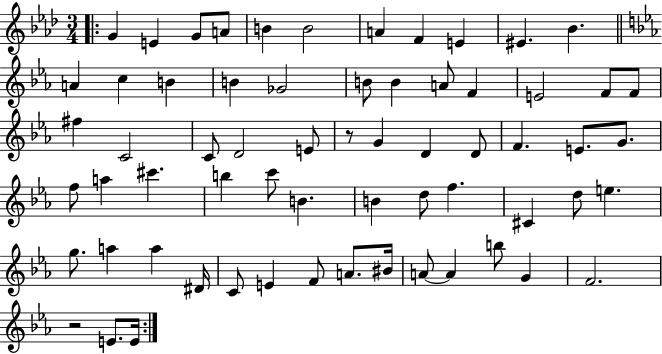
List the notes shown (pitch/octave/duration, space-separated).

G4/q E4/q G4/e A4/e B4/q B4/h A4/q F4/q E4/q E#4/q. Bb4/q. A4/q C5/q B4/q B4/q Gb4/h B4/e B4/q A4/e F4/q E4/h F4/e F4/e F#5/q C4/h C4/e D4/h E4/e R/e G4/q D4/q D4/e F4/q. E4/e. G4/e. F5/e A5/q C#6/q. B5/q C6/e B4/q. B4/q D5/e F5/q. C#4/q D5/e E5/q. G5/e. A5/q A5/q D#4/s C4/e E4/q F4/e A4/e. B#4/s A4/e A4/q B5/e G4/q F4/h. R/h E4/e. E4/s